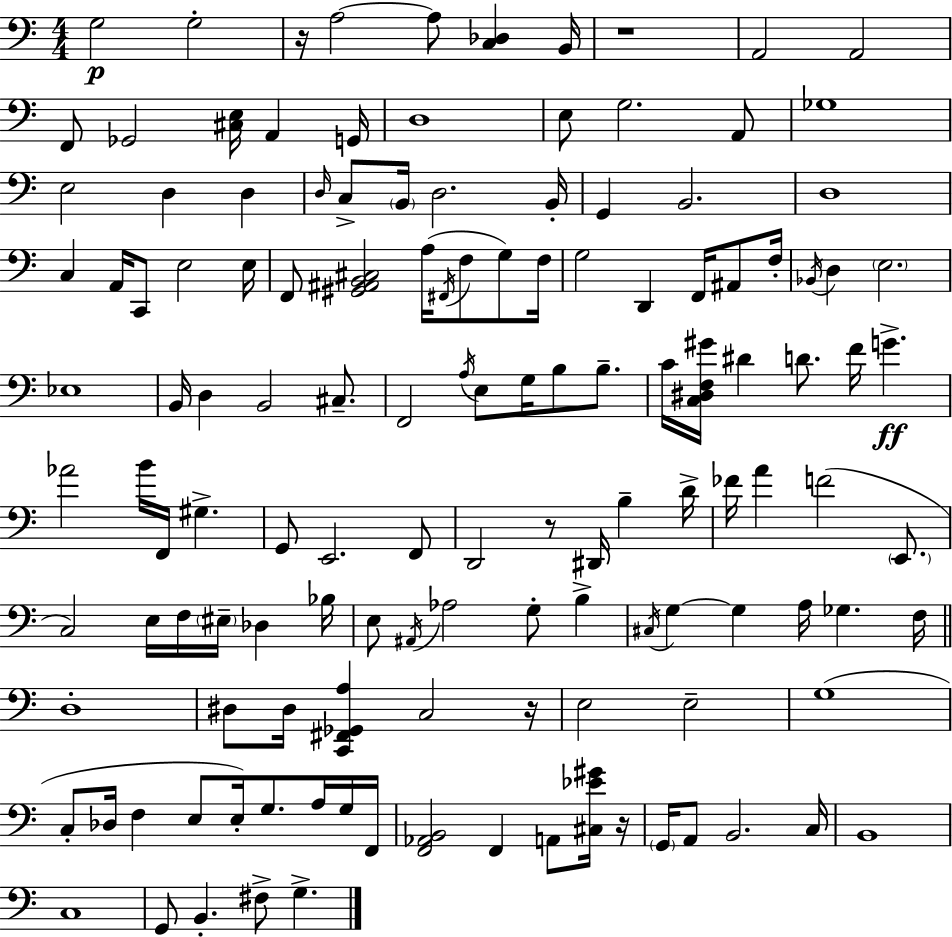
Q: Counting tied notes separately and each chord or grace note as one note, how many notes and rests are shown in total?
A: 134